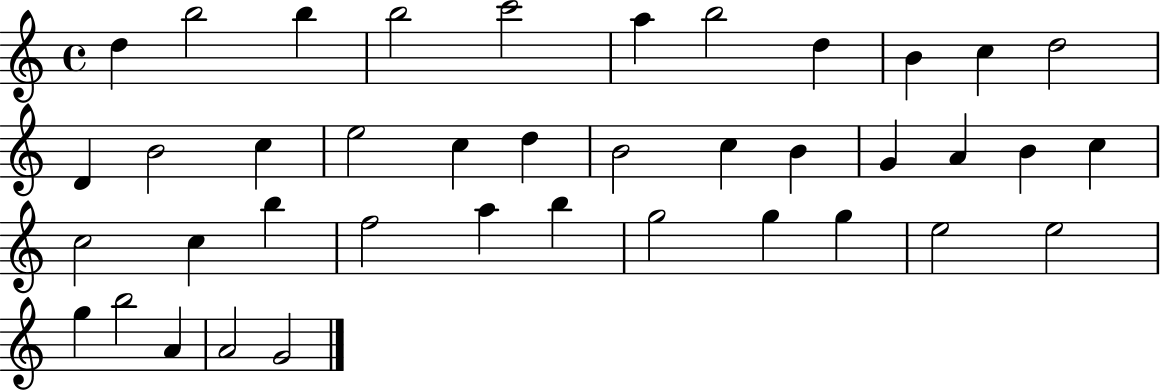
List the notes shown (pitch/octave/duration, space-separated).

D5/q B5/h B5/q B5/h C6/h A5/q B5/h D5/q B4/q C5/q D5/h D4/q B4/h C5/q E5/h C5/q D5/q B4/h C5/q B4/q G4/q A4/q B4/q C5/q C5/h C5/q B5/q F5/h A5/q B5/q G5/h G5/q G5/q E5/h E5/h G5/q B5/h A4/q A4/h G4/h